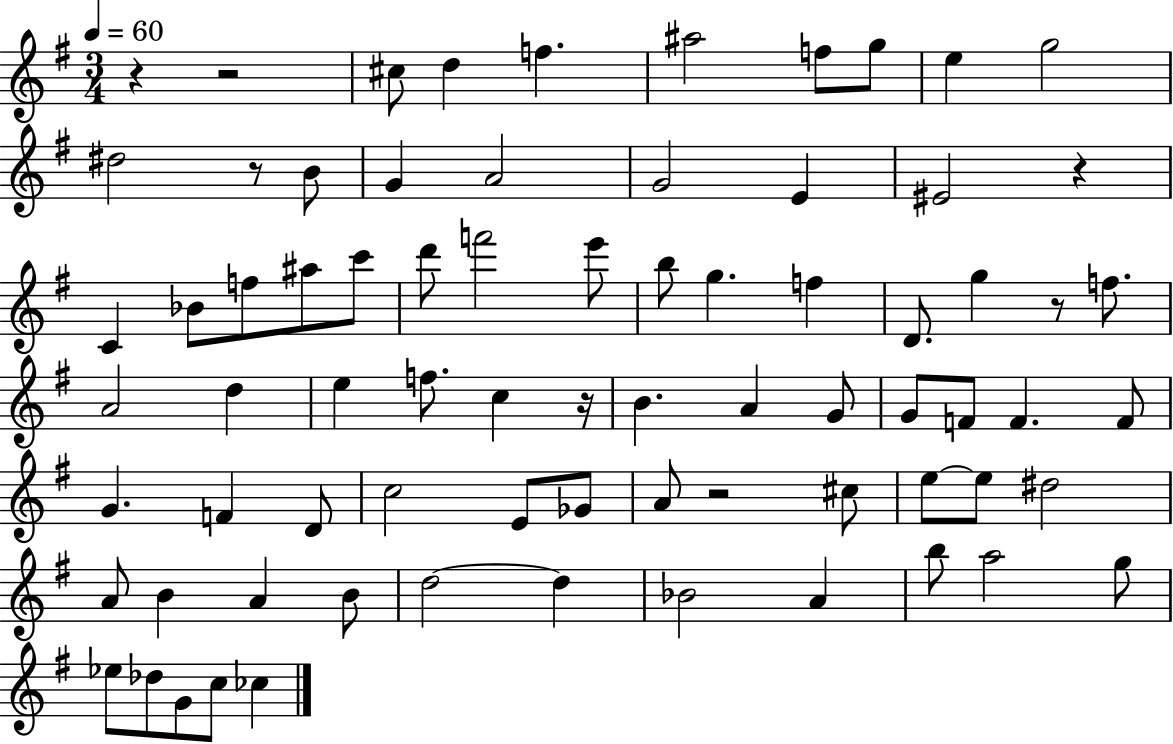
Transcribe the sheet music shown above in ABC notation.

X:1
T:
M:3/4
L:1/8
Q:1/4=60
K:G
z2 z4 | ^c d2 =f3 | ^a4 =f g | e2 g4 |
^d4 z B | G2 A4 | G4 E2 | ^E4 z2 |
C2 _B =f ^a c' | d' =f'4 e' | b g3 =f2 | D3/2 g2 z =f3/2 |
A4 d2 | e2 =f3/2 c2 z/2 | B3 A2 G | G =F =F3 =F |
G3 =F2 D | c4 E _G | A z4 ^c | e- e ^d4 |
A B2 A2 B | d4- d2 | _B4 A2 | b a4 g |
_e _d G c _c2 |]